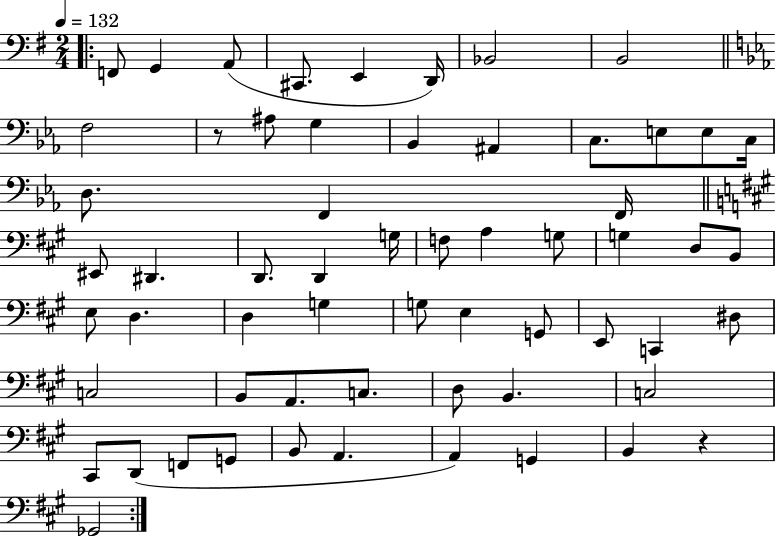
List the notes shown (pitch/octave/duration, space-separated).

F2/e G2/q A2/e C#2/e. E2/q D2/s Bb2/h B2/h F3/h R/e A#3/e G3/q Bb2/q A#2/q C3/e. E3/e E3/e C3/s D3/e. F2/q F2/s E#2/e D#2/q. D2/e. D2/q G3/s F3/e A3/q G3/e G3/q D3/e B2/e E3/e D3/q. D3/q G3/q G3/e E3/q G2/e E2/e C2/q D#3/e C3/h B2/e A2/e. C3/e. D3/e B2/q. C3/h C#2/e D2/e F2/e G2/e B2/e A2/q. A2/q G2/q B2/q R/q Gb2/h